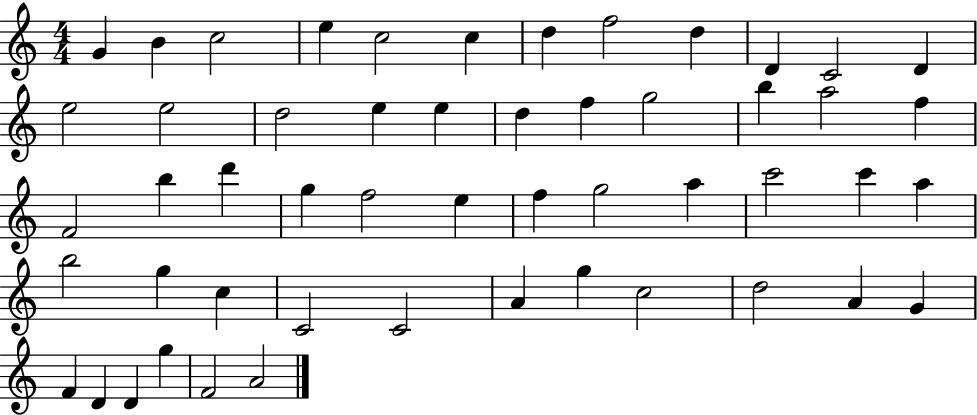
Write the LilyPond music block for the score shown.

{
  \clef treble
  \numericTimeSignature
  \time 4/4
  \key c \major
  g'4 b'4 c''2 | e''4 c''2 c''4 | d''4 f''2 d''4 | d'4 c'2 d'4 | \break e''2 e''2 | d''2 e''4 e''4 | d''4 f''4 g''2 | b''4 a''2 f''4 | \break f'2 b''4 d'''4 | g''4 f''2 e''4 | f''4 g''2 a''4 | c'''2 c'''4 a''4 | \break b''2 g''4 c''4 | c'2 c'2 | a'4 g''4 c''2 | d''2 a'4 g'4 | \break f'4 d'4 d'4 g''4 | f'2 a'2 | \bar "|."
}